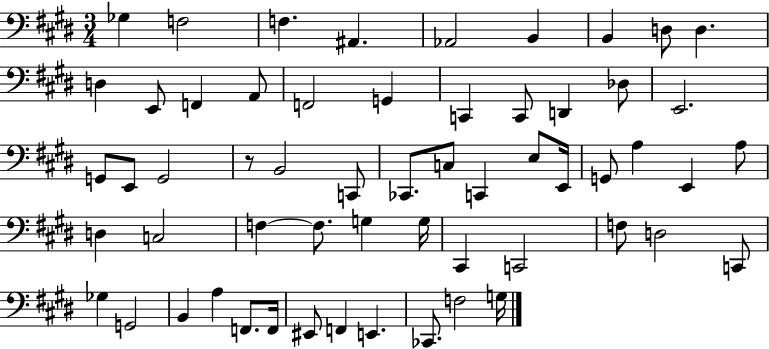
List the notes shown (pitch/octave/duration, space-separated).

Gb3/q F3/h F3/q. A#2/q. Ab2/h B2/q B2/q D3/e D3/q. D3/q E2/e F2/q A2/e F2/h G2/q C2/q C2/e D2/q Db3/e E2/h. G2/e E2/e G2/h R/e B2/h C2/e Cb2/e. C3/e C2/q E3/e E2/s G2/e A3/q E2/q A3/e D3/q C3/h F3/q F3/e. G3/q G3/s C#2/q C2/h F3/e D3/h C2/e Gb3/q G2/h B2/q A3/q F2/e. F2/s E#2/e F2/q E2/q. Cb2/e. F3/h G3/s